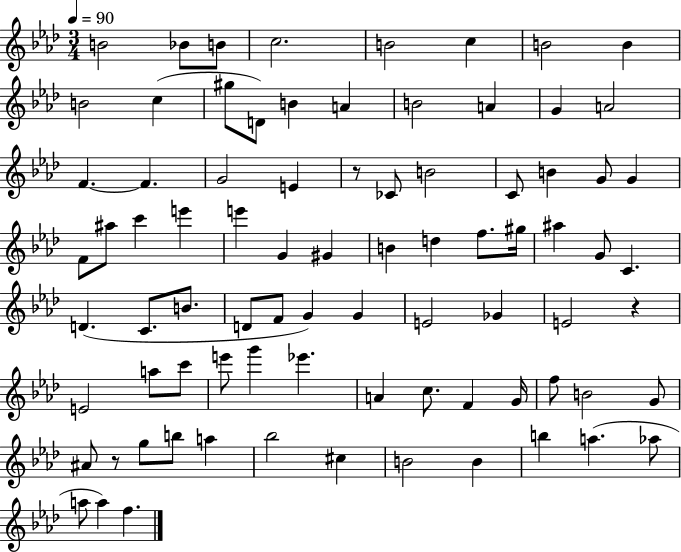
B4/h Bb4/e B4/e C5/h. B4/h C5/q B4/h B4/q B4/h C5/q G#5/e D4/e B4/q A4/q B4/h A4/q G4/q A4/h F4/q. F4/q. G4/h E4/q R/e Cb4/e B4/h C4/e B4/q G4/e G4/q F4/e A#5/e C6/q E6/q E6/q G4/q G#4/q B4/q D5/q F5/e. G#5/s A#5/q G4/e C4/q. D4/q. C4/e. B4/e. D4/e F4/e G4/q G4/q E4/h Gb4/q E4/h R/q E4/h A5/e C6/e E6/e G6/q Eb6/q. A4/q C5/e. F4/q G4/s F5/e B4/h G4/e A#4/e R/e G5/e B5/e A5/q Bb5/h C#5/q B4/h B4/q B5/q A5/q. Ab5/e A5/e A5/q F5/q.